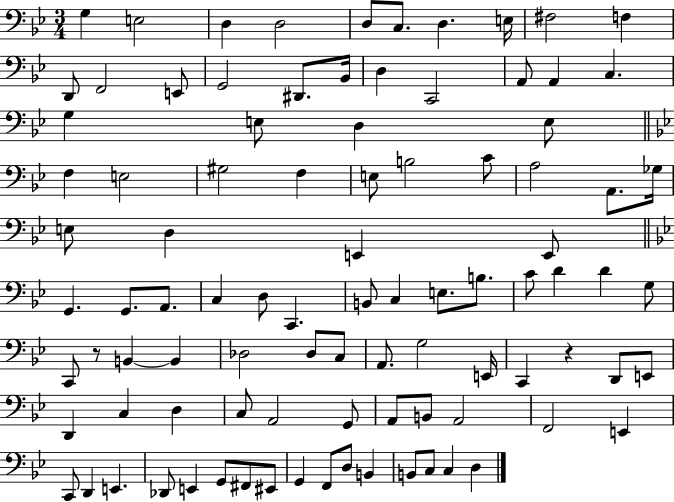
G3/q E3/h D3/q D3/h D3/e C3/e. D3/q. E3/s F#3/h F3/q D2/e F2/h E2/e G2/h D#2/e. Bb2/s D3/q C2/h A2/e A2/q C3/q. G3/q E3/e D3/q E3/e F3/q E3/h G#3/h F3/q E3/e B3/h C4/e A3/h A2/e. Gb3/s E3/e D3/q E2/q E2/e G2/q. G2/e. A2/e. C3/q D3/e C2/q. B2/e C3/q E3/e. B3/e. C4/e D4/q D4/q G3/e C2/e R/e B2/q B2/q Db3/h Db3/e C3/e A2/e. G3/h E2/s C2/q R/q D2/e E2/e D2/q C3/q D3/q C3/e A2/h G2/e A2/e B2/e A2/h F2/h E2/q C2/e D2/q E2/q. Db2/e E2/q G2/e F#2/e E#2/e G2/q F2/e D3/e B2/q B2/e C3/e C3/q D3/q